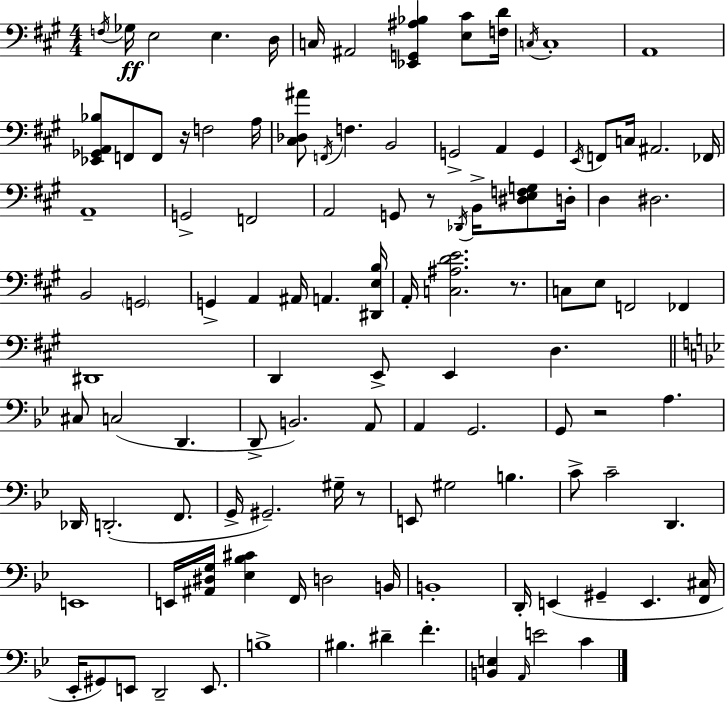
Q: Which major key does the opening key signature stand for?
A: A major